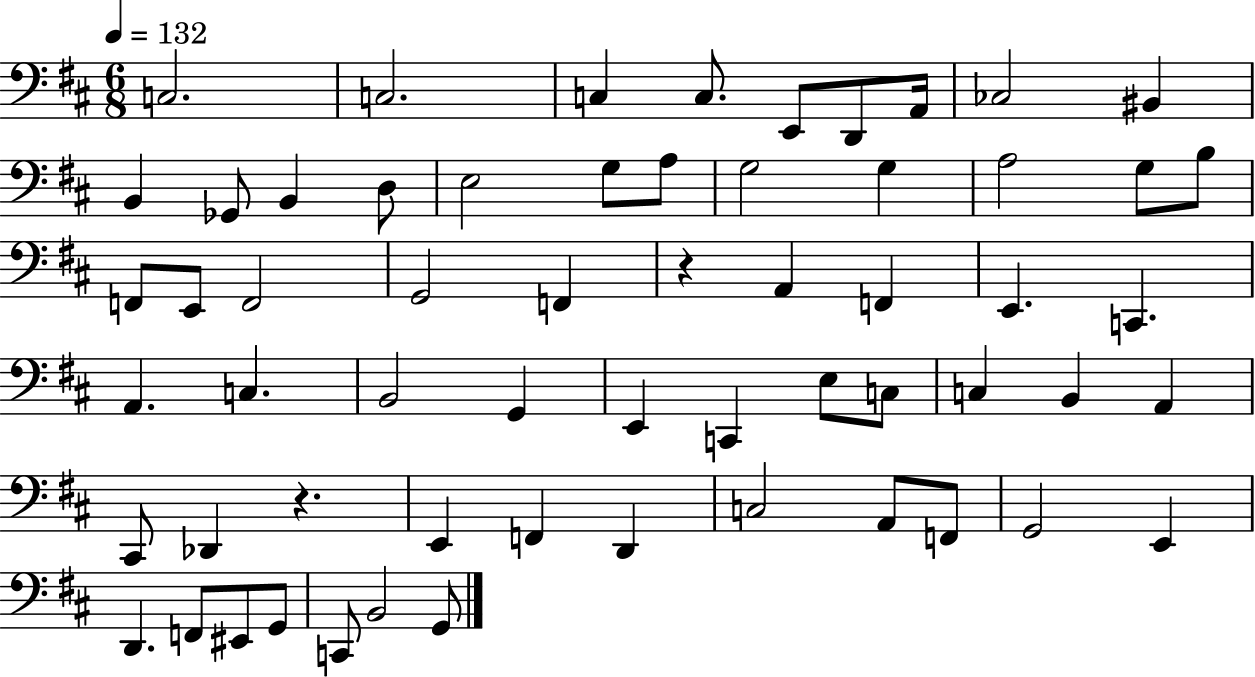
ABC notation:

X:1
T:
M:6/8
L:1/8
Q:1/4=132
K:D clef=bass
=C,6 | =C,6 | =C,2 =C,3/2 E,, D,, A,,/2 | _C,4 ^B,,2 |
B,,2 _G,, B,,2 D, | E,4 G, A, | G,4 G,2 | A,4 G, B, |
=F,, E,, =F,,4 | G,,4 =F,,2 | z2 A,,2 =F,,2 | E,,3 =C,,3 |
A,,3 =C,3 | B,,4 G,,2 | E,,2 =C,,2 E, =C, | =C,2 B,,2 A,,2 |
C,, _D,,2 z3 | E,,2 =F,,2 D,,2 | =C,4 A,, =F,, | G,,4 E,,2 |
D,,3 =F,, ^E,, G,, | =C,, B,,4 G,, |]